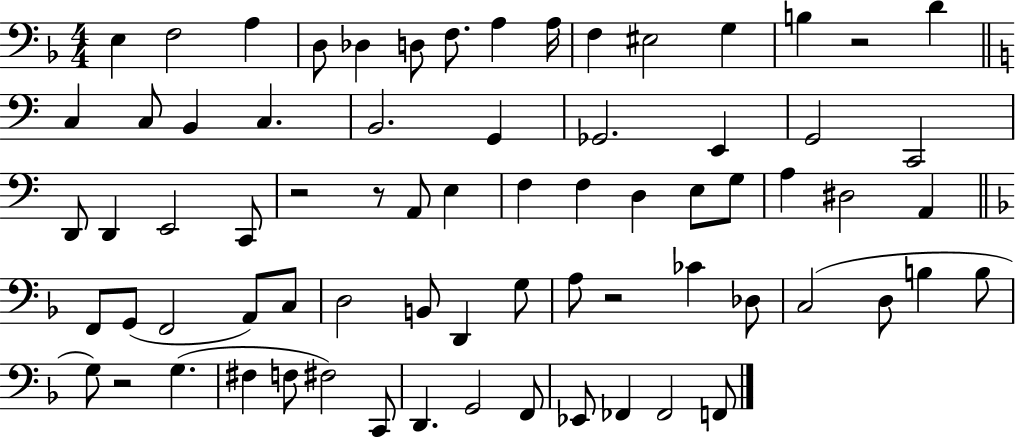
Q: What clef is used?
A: bass